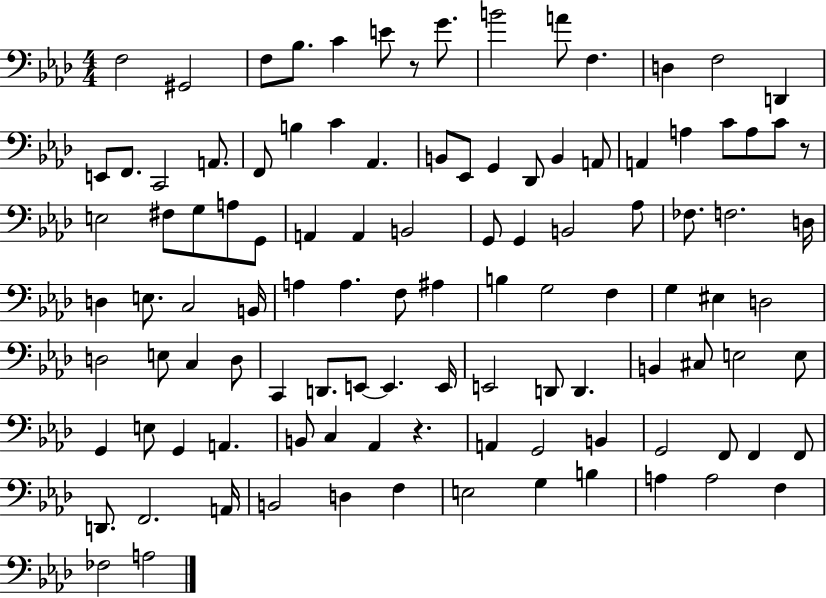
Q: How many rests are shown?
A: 3